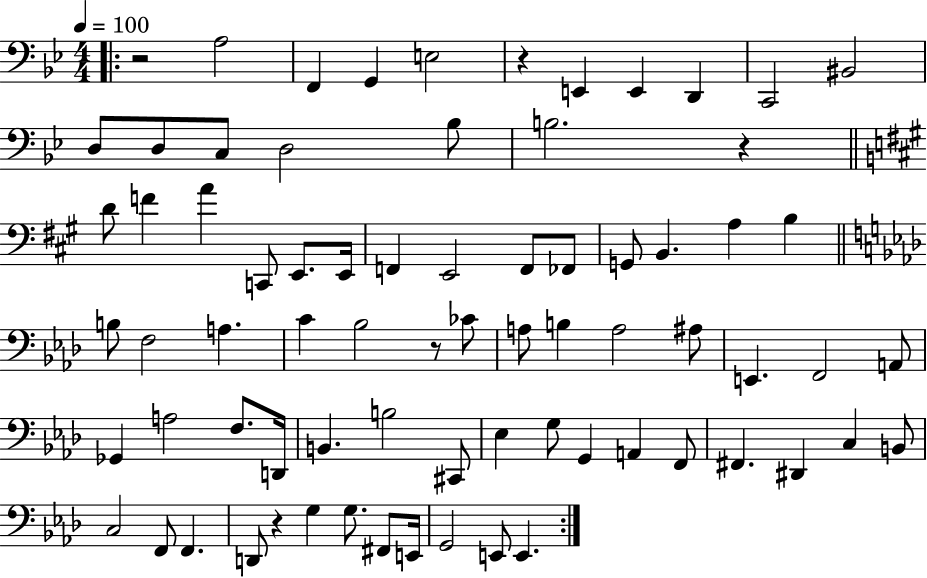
X:1
T:
M:4/4
L:1/8
Q:1/4=100
K:Bb clef=bass
|: z4 A,4 | F,,2 G,,2 =E,4 | z2 =E,,2 =E,,2 D,,2 | C,,4 ^B,,4 |
D, D, C, D,4 B, | =B,6 z2 ||
K:A clef=bass
D =F2 A2 =C,, E,,3/2 E,,/2 | =F,,2 E,,4 =F,, _F,, | =G,, B,,3 A,2 B,2 ||
K:Ab clef=bass
=B, F,4 =A,3 | C2 B,4 z _C | =A, =B,2 =A,4 ^A, | =E,,3 F,,4 =A,, |
_G,,2 =A,4 F,3/2 =D,,/2 | =B,,3 =B,4 ^C,, | E,2 G, G,,2 =A,,2 F,, | ^F,,3 ^D,,2 C,2 =B,, |
C,4 F,, F,,3 | =D,, z2 G,2 G,3/2 ^F,, =E,,/2 | G,,4 =E,, =E,,3 :|